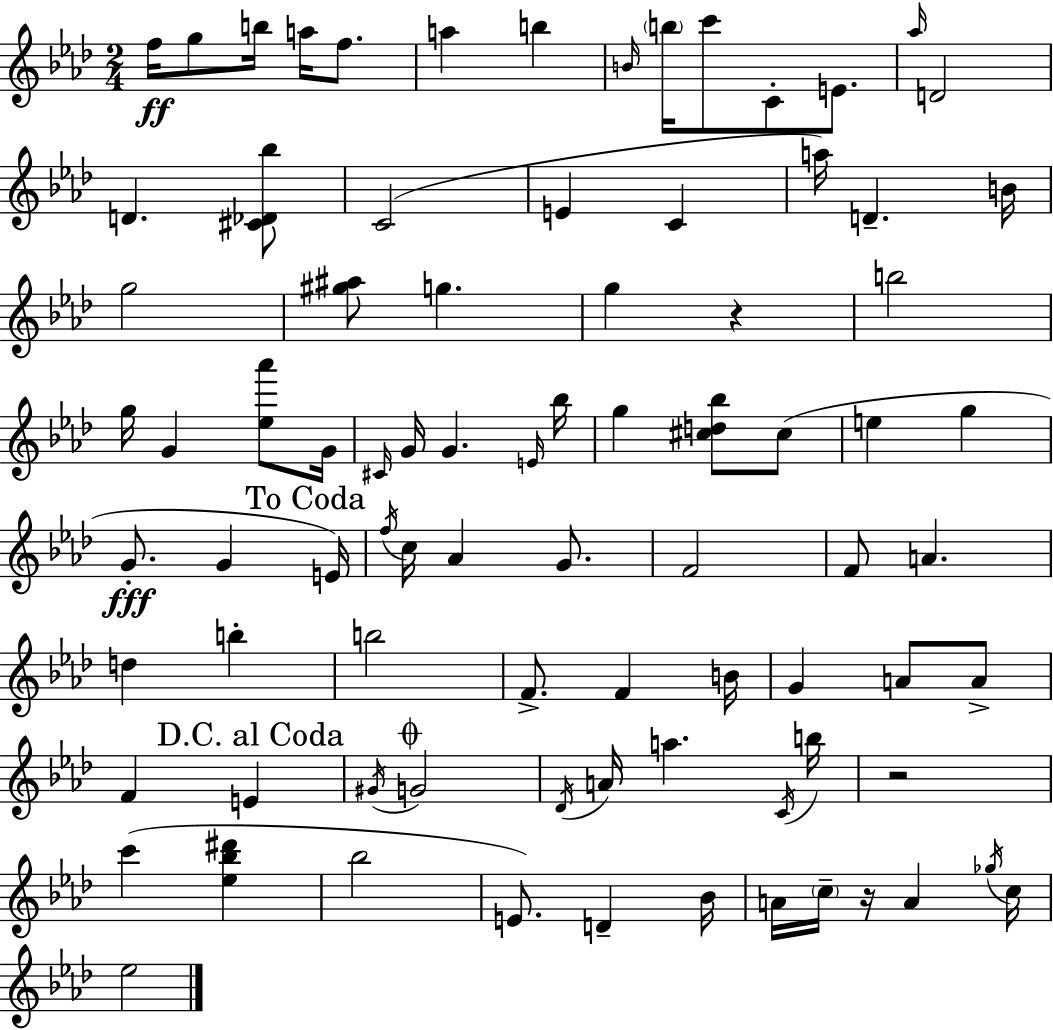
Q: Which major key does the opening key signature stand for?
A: Ab major